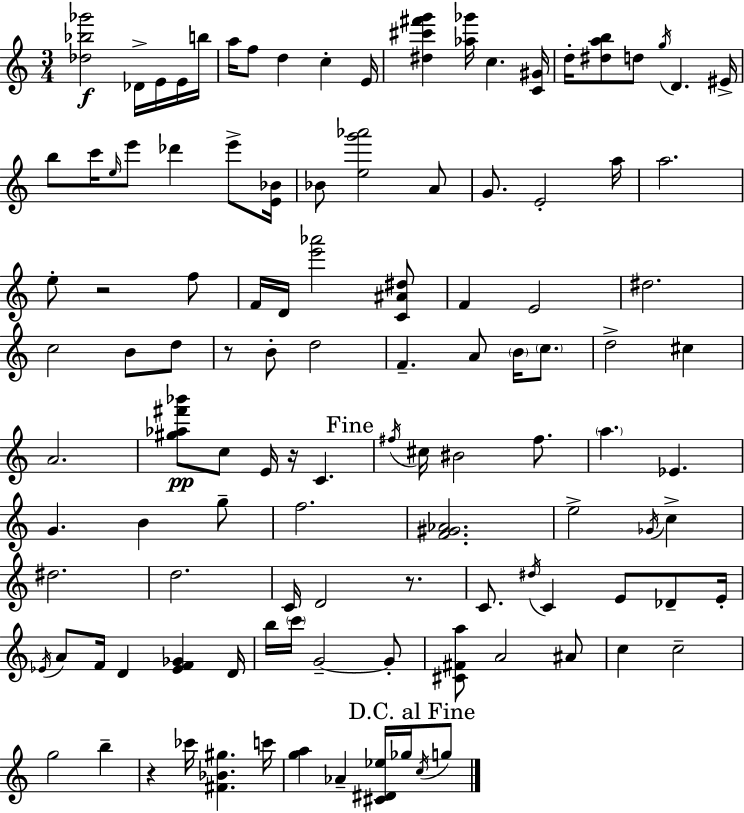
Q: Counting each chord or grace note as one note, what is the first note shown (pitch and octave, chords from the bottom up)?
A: [Db5,Bb5,Gb6]